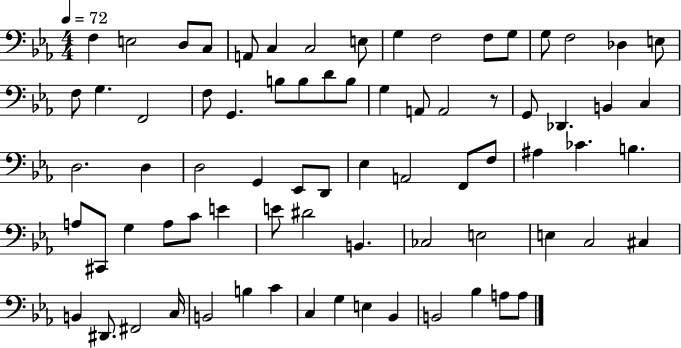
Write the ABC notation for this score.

X:1
T:
M:4/4
L:1/8
Q:1/4=72
K:Eb clef=bass
F,2 =E,4 D, C, | =A,, C,2 C,4 =E, | G,2 F,4 F, G, | G, F,4 _D,2 =E, |
F, G,3 F,,4 | F, G,,3 =B, =B, D =B, | G,2 =A,, =A,,4 z | G,, _D,,3 =B,,2 C,2 |
D,6 D,2 | D,4 G,,2 E,, D,, | E,2 =A,,4 F,, F, | ^A,2 _C3 =B,3 |
=A, ^C,, G,2 =A, =C =E2 | =E ^D4 =B,,3 | _C,4 =E,4 | =E,2 C,4 ^C,2 |
=B,,2 ^D,,3/2 ^F,,4 C,/2 | =B,,4 =B,2 C2 | C,2 G,2 =E,2 B,,2 | =B,,4 _B,2 =A, =A, |]